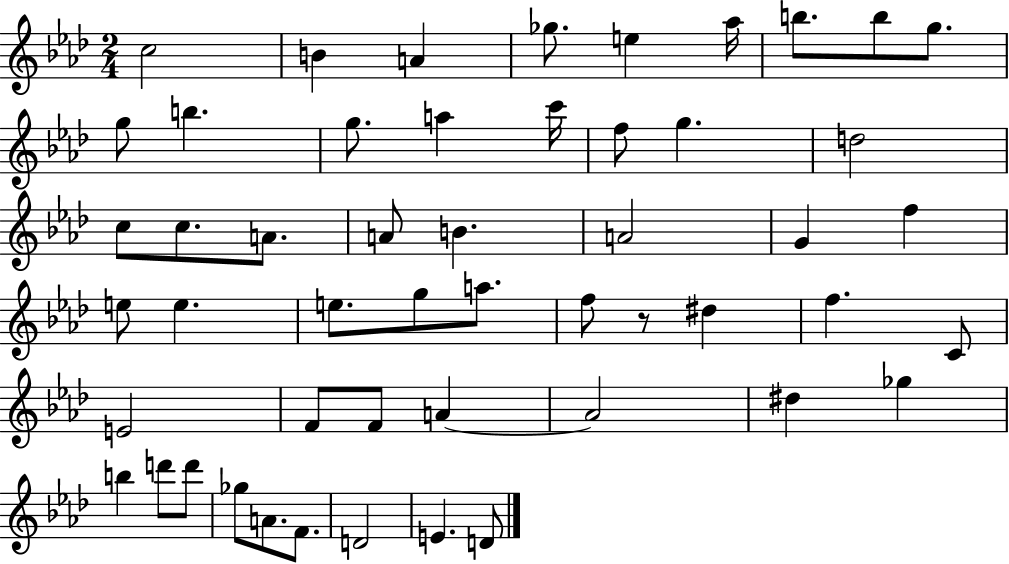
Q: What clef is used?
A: treble